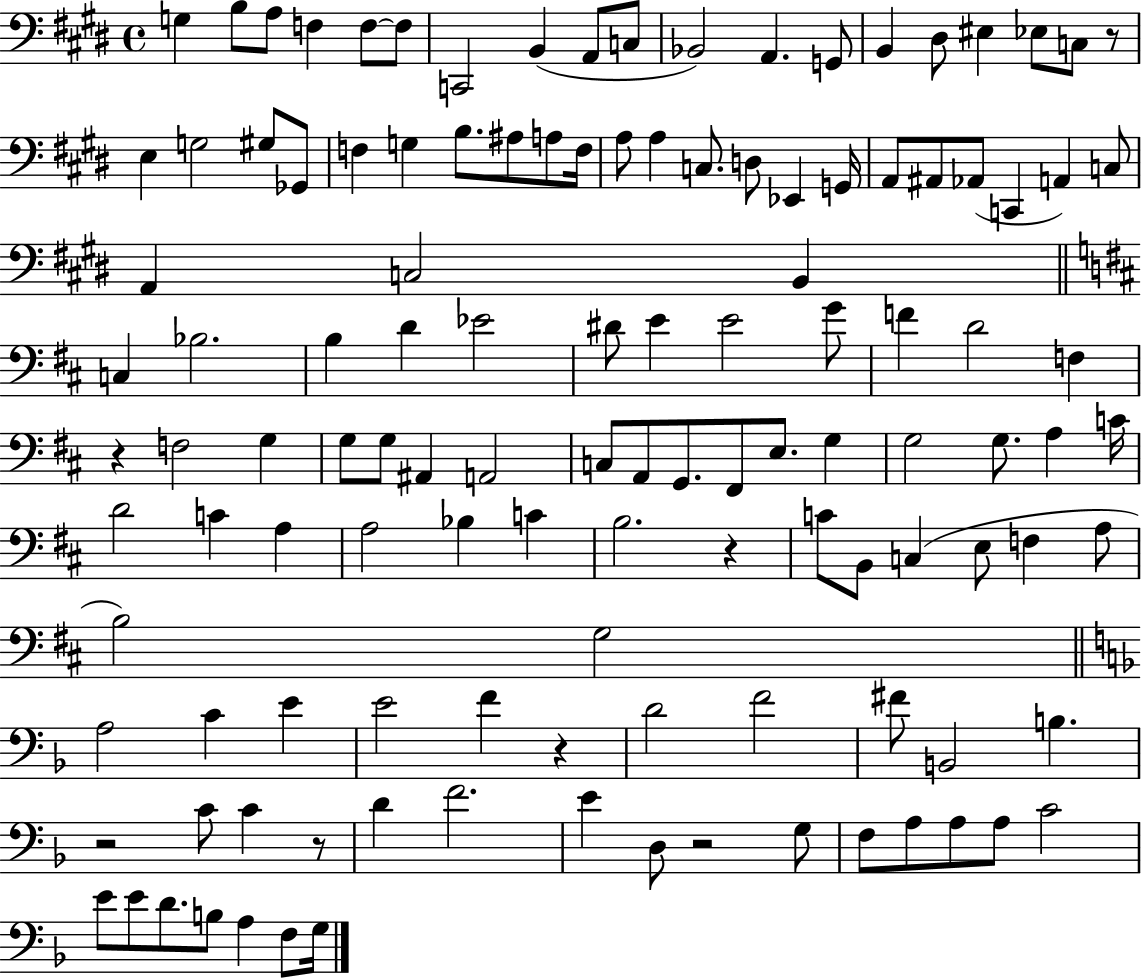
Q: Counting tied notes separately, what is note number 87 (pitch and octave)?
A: A3